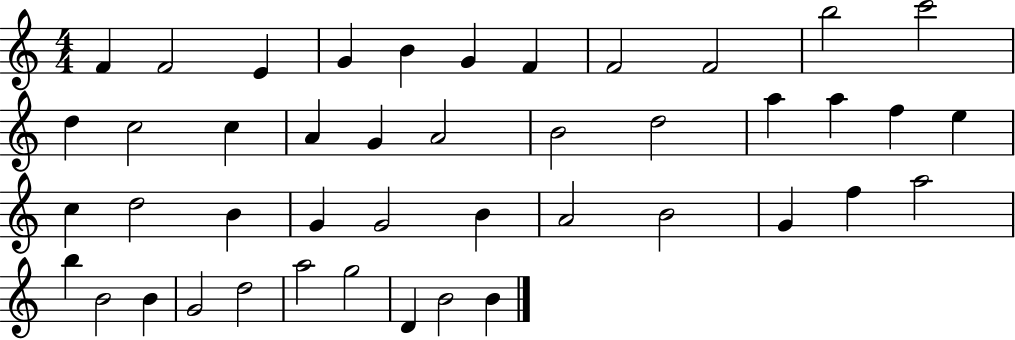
{
  \clef treble
  \numericTimeSignature
  \time 4/4
  \key c \major
  f'4 f'2 e'4 | g'4 b'4 g'4 f'4 | f'2 f'2 | b''2 c'''2 | \break d''4 c''2 c''4 | a'4 g'4 a'2 | b'2 d''2 | a''4 a''4 f''4 e''4 | \break c''4 d''2 b'4 | g'4 g'2 b'4 | a'2 b'2 | g'4 f''4 a''2 | \break b''4 b'2 b'4 | g'2 d''2 | a''2 g''2 | d'4 b'2 b'4 | \break \bar "|."
}